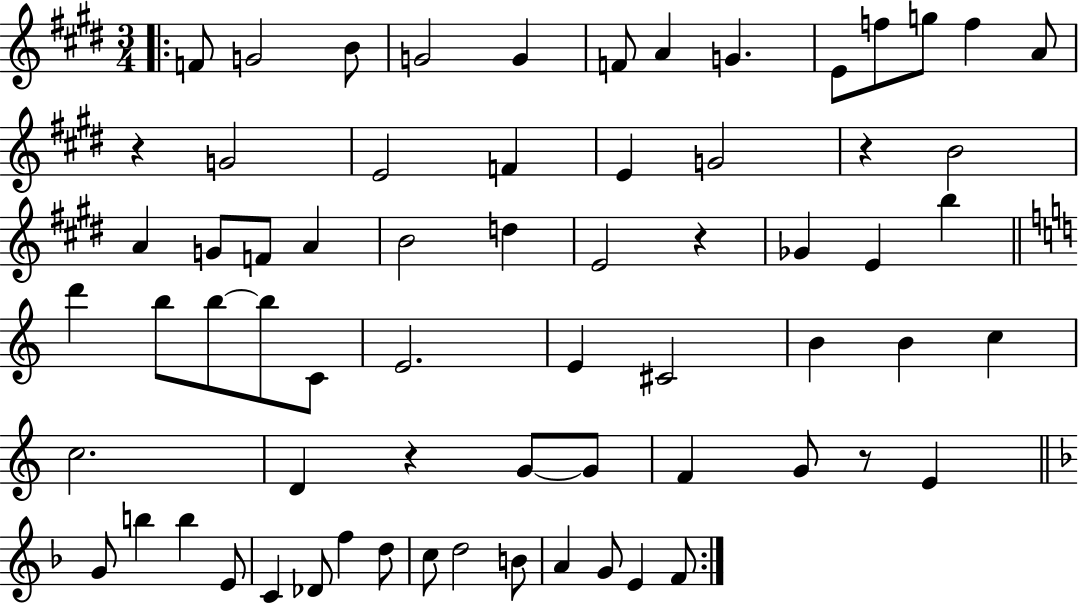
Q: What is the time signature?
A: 3/4